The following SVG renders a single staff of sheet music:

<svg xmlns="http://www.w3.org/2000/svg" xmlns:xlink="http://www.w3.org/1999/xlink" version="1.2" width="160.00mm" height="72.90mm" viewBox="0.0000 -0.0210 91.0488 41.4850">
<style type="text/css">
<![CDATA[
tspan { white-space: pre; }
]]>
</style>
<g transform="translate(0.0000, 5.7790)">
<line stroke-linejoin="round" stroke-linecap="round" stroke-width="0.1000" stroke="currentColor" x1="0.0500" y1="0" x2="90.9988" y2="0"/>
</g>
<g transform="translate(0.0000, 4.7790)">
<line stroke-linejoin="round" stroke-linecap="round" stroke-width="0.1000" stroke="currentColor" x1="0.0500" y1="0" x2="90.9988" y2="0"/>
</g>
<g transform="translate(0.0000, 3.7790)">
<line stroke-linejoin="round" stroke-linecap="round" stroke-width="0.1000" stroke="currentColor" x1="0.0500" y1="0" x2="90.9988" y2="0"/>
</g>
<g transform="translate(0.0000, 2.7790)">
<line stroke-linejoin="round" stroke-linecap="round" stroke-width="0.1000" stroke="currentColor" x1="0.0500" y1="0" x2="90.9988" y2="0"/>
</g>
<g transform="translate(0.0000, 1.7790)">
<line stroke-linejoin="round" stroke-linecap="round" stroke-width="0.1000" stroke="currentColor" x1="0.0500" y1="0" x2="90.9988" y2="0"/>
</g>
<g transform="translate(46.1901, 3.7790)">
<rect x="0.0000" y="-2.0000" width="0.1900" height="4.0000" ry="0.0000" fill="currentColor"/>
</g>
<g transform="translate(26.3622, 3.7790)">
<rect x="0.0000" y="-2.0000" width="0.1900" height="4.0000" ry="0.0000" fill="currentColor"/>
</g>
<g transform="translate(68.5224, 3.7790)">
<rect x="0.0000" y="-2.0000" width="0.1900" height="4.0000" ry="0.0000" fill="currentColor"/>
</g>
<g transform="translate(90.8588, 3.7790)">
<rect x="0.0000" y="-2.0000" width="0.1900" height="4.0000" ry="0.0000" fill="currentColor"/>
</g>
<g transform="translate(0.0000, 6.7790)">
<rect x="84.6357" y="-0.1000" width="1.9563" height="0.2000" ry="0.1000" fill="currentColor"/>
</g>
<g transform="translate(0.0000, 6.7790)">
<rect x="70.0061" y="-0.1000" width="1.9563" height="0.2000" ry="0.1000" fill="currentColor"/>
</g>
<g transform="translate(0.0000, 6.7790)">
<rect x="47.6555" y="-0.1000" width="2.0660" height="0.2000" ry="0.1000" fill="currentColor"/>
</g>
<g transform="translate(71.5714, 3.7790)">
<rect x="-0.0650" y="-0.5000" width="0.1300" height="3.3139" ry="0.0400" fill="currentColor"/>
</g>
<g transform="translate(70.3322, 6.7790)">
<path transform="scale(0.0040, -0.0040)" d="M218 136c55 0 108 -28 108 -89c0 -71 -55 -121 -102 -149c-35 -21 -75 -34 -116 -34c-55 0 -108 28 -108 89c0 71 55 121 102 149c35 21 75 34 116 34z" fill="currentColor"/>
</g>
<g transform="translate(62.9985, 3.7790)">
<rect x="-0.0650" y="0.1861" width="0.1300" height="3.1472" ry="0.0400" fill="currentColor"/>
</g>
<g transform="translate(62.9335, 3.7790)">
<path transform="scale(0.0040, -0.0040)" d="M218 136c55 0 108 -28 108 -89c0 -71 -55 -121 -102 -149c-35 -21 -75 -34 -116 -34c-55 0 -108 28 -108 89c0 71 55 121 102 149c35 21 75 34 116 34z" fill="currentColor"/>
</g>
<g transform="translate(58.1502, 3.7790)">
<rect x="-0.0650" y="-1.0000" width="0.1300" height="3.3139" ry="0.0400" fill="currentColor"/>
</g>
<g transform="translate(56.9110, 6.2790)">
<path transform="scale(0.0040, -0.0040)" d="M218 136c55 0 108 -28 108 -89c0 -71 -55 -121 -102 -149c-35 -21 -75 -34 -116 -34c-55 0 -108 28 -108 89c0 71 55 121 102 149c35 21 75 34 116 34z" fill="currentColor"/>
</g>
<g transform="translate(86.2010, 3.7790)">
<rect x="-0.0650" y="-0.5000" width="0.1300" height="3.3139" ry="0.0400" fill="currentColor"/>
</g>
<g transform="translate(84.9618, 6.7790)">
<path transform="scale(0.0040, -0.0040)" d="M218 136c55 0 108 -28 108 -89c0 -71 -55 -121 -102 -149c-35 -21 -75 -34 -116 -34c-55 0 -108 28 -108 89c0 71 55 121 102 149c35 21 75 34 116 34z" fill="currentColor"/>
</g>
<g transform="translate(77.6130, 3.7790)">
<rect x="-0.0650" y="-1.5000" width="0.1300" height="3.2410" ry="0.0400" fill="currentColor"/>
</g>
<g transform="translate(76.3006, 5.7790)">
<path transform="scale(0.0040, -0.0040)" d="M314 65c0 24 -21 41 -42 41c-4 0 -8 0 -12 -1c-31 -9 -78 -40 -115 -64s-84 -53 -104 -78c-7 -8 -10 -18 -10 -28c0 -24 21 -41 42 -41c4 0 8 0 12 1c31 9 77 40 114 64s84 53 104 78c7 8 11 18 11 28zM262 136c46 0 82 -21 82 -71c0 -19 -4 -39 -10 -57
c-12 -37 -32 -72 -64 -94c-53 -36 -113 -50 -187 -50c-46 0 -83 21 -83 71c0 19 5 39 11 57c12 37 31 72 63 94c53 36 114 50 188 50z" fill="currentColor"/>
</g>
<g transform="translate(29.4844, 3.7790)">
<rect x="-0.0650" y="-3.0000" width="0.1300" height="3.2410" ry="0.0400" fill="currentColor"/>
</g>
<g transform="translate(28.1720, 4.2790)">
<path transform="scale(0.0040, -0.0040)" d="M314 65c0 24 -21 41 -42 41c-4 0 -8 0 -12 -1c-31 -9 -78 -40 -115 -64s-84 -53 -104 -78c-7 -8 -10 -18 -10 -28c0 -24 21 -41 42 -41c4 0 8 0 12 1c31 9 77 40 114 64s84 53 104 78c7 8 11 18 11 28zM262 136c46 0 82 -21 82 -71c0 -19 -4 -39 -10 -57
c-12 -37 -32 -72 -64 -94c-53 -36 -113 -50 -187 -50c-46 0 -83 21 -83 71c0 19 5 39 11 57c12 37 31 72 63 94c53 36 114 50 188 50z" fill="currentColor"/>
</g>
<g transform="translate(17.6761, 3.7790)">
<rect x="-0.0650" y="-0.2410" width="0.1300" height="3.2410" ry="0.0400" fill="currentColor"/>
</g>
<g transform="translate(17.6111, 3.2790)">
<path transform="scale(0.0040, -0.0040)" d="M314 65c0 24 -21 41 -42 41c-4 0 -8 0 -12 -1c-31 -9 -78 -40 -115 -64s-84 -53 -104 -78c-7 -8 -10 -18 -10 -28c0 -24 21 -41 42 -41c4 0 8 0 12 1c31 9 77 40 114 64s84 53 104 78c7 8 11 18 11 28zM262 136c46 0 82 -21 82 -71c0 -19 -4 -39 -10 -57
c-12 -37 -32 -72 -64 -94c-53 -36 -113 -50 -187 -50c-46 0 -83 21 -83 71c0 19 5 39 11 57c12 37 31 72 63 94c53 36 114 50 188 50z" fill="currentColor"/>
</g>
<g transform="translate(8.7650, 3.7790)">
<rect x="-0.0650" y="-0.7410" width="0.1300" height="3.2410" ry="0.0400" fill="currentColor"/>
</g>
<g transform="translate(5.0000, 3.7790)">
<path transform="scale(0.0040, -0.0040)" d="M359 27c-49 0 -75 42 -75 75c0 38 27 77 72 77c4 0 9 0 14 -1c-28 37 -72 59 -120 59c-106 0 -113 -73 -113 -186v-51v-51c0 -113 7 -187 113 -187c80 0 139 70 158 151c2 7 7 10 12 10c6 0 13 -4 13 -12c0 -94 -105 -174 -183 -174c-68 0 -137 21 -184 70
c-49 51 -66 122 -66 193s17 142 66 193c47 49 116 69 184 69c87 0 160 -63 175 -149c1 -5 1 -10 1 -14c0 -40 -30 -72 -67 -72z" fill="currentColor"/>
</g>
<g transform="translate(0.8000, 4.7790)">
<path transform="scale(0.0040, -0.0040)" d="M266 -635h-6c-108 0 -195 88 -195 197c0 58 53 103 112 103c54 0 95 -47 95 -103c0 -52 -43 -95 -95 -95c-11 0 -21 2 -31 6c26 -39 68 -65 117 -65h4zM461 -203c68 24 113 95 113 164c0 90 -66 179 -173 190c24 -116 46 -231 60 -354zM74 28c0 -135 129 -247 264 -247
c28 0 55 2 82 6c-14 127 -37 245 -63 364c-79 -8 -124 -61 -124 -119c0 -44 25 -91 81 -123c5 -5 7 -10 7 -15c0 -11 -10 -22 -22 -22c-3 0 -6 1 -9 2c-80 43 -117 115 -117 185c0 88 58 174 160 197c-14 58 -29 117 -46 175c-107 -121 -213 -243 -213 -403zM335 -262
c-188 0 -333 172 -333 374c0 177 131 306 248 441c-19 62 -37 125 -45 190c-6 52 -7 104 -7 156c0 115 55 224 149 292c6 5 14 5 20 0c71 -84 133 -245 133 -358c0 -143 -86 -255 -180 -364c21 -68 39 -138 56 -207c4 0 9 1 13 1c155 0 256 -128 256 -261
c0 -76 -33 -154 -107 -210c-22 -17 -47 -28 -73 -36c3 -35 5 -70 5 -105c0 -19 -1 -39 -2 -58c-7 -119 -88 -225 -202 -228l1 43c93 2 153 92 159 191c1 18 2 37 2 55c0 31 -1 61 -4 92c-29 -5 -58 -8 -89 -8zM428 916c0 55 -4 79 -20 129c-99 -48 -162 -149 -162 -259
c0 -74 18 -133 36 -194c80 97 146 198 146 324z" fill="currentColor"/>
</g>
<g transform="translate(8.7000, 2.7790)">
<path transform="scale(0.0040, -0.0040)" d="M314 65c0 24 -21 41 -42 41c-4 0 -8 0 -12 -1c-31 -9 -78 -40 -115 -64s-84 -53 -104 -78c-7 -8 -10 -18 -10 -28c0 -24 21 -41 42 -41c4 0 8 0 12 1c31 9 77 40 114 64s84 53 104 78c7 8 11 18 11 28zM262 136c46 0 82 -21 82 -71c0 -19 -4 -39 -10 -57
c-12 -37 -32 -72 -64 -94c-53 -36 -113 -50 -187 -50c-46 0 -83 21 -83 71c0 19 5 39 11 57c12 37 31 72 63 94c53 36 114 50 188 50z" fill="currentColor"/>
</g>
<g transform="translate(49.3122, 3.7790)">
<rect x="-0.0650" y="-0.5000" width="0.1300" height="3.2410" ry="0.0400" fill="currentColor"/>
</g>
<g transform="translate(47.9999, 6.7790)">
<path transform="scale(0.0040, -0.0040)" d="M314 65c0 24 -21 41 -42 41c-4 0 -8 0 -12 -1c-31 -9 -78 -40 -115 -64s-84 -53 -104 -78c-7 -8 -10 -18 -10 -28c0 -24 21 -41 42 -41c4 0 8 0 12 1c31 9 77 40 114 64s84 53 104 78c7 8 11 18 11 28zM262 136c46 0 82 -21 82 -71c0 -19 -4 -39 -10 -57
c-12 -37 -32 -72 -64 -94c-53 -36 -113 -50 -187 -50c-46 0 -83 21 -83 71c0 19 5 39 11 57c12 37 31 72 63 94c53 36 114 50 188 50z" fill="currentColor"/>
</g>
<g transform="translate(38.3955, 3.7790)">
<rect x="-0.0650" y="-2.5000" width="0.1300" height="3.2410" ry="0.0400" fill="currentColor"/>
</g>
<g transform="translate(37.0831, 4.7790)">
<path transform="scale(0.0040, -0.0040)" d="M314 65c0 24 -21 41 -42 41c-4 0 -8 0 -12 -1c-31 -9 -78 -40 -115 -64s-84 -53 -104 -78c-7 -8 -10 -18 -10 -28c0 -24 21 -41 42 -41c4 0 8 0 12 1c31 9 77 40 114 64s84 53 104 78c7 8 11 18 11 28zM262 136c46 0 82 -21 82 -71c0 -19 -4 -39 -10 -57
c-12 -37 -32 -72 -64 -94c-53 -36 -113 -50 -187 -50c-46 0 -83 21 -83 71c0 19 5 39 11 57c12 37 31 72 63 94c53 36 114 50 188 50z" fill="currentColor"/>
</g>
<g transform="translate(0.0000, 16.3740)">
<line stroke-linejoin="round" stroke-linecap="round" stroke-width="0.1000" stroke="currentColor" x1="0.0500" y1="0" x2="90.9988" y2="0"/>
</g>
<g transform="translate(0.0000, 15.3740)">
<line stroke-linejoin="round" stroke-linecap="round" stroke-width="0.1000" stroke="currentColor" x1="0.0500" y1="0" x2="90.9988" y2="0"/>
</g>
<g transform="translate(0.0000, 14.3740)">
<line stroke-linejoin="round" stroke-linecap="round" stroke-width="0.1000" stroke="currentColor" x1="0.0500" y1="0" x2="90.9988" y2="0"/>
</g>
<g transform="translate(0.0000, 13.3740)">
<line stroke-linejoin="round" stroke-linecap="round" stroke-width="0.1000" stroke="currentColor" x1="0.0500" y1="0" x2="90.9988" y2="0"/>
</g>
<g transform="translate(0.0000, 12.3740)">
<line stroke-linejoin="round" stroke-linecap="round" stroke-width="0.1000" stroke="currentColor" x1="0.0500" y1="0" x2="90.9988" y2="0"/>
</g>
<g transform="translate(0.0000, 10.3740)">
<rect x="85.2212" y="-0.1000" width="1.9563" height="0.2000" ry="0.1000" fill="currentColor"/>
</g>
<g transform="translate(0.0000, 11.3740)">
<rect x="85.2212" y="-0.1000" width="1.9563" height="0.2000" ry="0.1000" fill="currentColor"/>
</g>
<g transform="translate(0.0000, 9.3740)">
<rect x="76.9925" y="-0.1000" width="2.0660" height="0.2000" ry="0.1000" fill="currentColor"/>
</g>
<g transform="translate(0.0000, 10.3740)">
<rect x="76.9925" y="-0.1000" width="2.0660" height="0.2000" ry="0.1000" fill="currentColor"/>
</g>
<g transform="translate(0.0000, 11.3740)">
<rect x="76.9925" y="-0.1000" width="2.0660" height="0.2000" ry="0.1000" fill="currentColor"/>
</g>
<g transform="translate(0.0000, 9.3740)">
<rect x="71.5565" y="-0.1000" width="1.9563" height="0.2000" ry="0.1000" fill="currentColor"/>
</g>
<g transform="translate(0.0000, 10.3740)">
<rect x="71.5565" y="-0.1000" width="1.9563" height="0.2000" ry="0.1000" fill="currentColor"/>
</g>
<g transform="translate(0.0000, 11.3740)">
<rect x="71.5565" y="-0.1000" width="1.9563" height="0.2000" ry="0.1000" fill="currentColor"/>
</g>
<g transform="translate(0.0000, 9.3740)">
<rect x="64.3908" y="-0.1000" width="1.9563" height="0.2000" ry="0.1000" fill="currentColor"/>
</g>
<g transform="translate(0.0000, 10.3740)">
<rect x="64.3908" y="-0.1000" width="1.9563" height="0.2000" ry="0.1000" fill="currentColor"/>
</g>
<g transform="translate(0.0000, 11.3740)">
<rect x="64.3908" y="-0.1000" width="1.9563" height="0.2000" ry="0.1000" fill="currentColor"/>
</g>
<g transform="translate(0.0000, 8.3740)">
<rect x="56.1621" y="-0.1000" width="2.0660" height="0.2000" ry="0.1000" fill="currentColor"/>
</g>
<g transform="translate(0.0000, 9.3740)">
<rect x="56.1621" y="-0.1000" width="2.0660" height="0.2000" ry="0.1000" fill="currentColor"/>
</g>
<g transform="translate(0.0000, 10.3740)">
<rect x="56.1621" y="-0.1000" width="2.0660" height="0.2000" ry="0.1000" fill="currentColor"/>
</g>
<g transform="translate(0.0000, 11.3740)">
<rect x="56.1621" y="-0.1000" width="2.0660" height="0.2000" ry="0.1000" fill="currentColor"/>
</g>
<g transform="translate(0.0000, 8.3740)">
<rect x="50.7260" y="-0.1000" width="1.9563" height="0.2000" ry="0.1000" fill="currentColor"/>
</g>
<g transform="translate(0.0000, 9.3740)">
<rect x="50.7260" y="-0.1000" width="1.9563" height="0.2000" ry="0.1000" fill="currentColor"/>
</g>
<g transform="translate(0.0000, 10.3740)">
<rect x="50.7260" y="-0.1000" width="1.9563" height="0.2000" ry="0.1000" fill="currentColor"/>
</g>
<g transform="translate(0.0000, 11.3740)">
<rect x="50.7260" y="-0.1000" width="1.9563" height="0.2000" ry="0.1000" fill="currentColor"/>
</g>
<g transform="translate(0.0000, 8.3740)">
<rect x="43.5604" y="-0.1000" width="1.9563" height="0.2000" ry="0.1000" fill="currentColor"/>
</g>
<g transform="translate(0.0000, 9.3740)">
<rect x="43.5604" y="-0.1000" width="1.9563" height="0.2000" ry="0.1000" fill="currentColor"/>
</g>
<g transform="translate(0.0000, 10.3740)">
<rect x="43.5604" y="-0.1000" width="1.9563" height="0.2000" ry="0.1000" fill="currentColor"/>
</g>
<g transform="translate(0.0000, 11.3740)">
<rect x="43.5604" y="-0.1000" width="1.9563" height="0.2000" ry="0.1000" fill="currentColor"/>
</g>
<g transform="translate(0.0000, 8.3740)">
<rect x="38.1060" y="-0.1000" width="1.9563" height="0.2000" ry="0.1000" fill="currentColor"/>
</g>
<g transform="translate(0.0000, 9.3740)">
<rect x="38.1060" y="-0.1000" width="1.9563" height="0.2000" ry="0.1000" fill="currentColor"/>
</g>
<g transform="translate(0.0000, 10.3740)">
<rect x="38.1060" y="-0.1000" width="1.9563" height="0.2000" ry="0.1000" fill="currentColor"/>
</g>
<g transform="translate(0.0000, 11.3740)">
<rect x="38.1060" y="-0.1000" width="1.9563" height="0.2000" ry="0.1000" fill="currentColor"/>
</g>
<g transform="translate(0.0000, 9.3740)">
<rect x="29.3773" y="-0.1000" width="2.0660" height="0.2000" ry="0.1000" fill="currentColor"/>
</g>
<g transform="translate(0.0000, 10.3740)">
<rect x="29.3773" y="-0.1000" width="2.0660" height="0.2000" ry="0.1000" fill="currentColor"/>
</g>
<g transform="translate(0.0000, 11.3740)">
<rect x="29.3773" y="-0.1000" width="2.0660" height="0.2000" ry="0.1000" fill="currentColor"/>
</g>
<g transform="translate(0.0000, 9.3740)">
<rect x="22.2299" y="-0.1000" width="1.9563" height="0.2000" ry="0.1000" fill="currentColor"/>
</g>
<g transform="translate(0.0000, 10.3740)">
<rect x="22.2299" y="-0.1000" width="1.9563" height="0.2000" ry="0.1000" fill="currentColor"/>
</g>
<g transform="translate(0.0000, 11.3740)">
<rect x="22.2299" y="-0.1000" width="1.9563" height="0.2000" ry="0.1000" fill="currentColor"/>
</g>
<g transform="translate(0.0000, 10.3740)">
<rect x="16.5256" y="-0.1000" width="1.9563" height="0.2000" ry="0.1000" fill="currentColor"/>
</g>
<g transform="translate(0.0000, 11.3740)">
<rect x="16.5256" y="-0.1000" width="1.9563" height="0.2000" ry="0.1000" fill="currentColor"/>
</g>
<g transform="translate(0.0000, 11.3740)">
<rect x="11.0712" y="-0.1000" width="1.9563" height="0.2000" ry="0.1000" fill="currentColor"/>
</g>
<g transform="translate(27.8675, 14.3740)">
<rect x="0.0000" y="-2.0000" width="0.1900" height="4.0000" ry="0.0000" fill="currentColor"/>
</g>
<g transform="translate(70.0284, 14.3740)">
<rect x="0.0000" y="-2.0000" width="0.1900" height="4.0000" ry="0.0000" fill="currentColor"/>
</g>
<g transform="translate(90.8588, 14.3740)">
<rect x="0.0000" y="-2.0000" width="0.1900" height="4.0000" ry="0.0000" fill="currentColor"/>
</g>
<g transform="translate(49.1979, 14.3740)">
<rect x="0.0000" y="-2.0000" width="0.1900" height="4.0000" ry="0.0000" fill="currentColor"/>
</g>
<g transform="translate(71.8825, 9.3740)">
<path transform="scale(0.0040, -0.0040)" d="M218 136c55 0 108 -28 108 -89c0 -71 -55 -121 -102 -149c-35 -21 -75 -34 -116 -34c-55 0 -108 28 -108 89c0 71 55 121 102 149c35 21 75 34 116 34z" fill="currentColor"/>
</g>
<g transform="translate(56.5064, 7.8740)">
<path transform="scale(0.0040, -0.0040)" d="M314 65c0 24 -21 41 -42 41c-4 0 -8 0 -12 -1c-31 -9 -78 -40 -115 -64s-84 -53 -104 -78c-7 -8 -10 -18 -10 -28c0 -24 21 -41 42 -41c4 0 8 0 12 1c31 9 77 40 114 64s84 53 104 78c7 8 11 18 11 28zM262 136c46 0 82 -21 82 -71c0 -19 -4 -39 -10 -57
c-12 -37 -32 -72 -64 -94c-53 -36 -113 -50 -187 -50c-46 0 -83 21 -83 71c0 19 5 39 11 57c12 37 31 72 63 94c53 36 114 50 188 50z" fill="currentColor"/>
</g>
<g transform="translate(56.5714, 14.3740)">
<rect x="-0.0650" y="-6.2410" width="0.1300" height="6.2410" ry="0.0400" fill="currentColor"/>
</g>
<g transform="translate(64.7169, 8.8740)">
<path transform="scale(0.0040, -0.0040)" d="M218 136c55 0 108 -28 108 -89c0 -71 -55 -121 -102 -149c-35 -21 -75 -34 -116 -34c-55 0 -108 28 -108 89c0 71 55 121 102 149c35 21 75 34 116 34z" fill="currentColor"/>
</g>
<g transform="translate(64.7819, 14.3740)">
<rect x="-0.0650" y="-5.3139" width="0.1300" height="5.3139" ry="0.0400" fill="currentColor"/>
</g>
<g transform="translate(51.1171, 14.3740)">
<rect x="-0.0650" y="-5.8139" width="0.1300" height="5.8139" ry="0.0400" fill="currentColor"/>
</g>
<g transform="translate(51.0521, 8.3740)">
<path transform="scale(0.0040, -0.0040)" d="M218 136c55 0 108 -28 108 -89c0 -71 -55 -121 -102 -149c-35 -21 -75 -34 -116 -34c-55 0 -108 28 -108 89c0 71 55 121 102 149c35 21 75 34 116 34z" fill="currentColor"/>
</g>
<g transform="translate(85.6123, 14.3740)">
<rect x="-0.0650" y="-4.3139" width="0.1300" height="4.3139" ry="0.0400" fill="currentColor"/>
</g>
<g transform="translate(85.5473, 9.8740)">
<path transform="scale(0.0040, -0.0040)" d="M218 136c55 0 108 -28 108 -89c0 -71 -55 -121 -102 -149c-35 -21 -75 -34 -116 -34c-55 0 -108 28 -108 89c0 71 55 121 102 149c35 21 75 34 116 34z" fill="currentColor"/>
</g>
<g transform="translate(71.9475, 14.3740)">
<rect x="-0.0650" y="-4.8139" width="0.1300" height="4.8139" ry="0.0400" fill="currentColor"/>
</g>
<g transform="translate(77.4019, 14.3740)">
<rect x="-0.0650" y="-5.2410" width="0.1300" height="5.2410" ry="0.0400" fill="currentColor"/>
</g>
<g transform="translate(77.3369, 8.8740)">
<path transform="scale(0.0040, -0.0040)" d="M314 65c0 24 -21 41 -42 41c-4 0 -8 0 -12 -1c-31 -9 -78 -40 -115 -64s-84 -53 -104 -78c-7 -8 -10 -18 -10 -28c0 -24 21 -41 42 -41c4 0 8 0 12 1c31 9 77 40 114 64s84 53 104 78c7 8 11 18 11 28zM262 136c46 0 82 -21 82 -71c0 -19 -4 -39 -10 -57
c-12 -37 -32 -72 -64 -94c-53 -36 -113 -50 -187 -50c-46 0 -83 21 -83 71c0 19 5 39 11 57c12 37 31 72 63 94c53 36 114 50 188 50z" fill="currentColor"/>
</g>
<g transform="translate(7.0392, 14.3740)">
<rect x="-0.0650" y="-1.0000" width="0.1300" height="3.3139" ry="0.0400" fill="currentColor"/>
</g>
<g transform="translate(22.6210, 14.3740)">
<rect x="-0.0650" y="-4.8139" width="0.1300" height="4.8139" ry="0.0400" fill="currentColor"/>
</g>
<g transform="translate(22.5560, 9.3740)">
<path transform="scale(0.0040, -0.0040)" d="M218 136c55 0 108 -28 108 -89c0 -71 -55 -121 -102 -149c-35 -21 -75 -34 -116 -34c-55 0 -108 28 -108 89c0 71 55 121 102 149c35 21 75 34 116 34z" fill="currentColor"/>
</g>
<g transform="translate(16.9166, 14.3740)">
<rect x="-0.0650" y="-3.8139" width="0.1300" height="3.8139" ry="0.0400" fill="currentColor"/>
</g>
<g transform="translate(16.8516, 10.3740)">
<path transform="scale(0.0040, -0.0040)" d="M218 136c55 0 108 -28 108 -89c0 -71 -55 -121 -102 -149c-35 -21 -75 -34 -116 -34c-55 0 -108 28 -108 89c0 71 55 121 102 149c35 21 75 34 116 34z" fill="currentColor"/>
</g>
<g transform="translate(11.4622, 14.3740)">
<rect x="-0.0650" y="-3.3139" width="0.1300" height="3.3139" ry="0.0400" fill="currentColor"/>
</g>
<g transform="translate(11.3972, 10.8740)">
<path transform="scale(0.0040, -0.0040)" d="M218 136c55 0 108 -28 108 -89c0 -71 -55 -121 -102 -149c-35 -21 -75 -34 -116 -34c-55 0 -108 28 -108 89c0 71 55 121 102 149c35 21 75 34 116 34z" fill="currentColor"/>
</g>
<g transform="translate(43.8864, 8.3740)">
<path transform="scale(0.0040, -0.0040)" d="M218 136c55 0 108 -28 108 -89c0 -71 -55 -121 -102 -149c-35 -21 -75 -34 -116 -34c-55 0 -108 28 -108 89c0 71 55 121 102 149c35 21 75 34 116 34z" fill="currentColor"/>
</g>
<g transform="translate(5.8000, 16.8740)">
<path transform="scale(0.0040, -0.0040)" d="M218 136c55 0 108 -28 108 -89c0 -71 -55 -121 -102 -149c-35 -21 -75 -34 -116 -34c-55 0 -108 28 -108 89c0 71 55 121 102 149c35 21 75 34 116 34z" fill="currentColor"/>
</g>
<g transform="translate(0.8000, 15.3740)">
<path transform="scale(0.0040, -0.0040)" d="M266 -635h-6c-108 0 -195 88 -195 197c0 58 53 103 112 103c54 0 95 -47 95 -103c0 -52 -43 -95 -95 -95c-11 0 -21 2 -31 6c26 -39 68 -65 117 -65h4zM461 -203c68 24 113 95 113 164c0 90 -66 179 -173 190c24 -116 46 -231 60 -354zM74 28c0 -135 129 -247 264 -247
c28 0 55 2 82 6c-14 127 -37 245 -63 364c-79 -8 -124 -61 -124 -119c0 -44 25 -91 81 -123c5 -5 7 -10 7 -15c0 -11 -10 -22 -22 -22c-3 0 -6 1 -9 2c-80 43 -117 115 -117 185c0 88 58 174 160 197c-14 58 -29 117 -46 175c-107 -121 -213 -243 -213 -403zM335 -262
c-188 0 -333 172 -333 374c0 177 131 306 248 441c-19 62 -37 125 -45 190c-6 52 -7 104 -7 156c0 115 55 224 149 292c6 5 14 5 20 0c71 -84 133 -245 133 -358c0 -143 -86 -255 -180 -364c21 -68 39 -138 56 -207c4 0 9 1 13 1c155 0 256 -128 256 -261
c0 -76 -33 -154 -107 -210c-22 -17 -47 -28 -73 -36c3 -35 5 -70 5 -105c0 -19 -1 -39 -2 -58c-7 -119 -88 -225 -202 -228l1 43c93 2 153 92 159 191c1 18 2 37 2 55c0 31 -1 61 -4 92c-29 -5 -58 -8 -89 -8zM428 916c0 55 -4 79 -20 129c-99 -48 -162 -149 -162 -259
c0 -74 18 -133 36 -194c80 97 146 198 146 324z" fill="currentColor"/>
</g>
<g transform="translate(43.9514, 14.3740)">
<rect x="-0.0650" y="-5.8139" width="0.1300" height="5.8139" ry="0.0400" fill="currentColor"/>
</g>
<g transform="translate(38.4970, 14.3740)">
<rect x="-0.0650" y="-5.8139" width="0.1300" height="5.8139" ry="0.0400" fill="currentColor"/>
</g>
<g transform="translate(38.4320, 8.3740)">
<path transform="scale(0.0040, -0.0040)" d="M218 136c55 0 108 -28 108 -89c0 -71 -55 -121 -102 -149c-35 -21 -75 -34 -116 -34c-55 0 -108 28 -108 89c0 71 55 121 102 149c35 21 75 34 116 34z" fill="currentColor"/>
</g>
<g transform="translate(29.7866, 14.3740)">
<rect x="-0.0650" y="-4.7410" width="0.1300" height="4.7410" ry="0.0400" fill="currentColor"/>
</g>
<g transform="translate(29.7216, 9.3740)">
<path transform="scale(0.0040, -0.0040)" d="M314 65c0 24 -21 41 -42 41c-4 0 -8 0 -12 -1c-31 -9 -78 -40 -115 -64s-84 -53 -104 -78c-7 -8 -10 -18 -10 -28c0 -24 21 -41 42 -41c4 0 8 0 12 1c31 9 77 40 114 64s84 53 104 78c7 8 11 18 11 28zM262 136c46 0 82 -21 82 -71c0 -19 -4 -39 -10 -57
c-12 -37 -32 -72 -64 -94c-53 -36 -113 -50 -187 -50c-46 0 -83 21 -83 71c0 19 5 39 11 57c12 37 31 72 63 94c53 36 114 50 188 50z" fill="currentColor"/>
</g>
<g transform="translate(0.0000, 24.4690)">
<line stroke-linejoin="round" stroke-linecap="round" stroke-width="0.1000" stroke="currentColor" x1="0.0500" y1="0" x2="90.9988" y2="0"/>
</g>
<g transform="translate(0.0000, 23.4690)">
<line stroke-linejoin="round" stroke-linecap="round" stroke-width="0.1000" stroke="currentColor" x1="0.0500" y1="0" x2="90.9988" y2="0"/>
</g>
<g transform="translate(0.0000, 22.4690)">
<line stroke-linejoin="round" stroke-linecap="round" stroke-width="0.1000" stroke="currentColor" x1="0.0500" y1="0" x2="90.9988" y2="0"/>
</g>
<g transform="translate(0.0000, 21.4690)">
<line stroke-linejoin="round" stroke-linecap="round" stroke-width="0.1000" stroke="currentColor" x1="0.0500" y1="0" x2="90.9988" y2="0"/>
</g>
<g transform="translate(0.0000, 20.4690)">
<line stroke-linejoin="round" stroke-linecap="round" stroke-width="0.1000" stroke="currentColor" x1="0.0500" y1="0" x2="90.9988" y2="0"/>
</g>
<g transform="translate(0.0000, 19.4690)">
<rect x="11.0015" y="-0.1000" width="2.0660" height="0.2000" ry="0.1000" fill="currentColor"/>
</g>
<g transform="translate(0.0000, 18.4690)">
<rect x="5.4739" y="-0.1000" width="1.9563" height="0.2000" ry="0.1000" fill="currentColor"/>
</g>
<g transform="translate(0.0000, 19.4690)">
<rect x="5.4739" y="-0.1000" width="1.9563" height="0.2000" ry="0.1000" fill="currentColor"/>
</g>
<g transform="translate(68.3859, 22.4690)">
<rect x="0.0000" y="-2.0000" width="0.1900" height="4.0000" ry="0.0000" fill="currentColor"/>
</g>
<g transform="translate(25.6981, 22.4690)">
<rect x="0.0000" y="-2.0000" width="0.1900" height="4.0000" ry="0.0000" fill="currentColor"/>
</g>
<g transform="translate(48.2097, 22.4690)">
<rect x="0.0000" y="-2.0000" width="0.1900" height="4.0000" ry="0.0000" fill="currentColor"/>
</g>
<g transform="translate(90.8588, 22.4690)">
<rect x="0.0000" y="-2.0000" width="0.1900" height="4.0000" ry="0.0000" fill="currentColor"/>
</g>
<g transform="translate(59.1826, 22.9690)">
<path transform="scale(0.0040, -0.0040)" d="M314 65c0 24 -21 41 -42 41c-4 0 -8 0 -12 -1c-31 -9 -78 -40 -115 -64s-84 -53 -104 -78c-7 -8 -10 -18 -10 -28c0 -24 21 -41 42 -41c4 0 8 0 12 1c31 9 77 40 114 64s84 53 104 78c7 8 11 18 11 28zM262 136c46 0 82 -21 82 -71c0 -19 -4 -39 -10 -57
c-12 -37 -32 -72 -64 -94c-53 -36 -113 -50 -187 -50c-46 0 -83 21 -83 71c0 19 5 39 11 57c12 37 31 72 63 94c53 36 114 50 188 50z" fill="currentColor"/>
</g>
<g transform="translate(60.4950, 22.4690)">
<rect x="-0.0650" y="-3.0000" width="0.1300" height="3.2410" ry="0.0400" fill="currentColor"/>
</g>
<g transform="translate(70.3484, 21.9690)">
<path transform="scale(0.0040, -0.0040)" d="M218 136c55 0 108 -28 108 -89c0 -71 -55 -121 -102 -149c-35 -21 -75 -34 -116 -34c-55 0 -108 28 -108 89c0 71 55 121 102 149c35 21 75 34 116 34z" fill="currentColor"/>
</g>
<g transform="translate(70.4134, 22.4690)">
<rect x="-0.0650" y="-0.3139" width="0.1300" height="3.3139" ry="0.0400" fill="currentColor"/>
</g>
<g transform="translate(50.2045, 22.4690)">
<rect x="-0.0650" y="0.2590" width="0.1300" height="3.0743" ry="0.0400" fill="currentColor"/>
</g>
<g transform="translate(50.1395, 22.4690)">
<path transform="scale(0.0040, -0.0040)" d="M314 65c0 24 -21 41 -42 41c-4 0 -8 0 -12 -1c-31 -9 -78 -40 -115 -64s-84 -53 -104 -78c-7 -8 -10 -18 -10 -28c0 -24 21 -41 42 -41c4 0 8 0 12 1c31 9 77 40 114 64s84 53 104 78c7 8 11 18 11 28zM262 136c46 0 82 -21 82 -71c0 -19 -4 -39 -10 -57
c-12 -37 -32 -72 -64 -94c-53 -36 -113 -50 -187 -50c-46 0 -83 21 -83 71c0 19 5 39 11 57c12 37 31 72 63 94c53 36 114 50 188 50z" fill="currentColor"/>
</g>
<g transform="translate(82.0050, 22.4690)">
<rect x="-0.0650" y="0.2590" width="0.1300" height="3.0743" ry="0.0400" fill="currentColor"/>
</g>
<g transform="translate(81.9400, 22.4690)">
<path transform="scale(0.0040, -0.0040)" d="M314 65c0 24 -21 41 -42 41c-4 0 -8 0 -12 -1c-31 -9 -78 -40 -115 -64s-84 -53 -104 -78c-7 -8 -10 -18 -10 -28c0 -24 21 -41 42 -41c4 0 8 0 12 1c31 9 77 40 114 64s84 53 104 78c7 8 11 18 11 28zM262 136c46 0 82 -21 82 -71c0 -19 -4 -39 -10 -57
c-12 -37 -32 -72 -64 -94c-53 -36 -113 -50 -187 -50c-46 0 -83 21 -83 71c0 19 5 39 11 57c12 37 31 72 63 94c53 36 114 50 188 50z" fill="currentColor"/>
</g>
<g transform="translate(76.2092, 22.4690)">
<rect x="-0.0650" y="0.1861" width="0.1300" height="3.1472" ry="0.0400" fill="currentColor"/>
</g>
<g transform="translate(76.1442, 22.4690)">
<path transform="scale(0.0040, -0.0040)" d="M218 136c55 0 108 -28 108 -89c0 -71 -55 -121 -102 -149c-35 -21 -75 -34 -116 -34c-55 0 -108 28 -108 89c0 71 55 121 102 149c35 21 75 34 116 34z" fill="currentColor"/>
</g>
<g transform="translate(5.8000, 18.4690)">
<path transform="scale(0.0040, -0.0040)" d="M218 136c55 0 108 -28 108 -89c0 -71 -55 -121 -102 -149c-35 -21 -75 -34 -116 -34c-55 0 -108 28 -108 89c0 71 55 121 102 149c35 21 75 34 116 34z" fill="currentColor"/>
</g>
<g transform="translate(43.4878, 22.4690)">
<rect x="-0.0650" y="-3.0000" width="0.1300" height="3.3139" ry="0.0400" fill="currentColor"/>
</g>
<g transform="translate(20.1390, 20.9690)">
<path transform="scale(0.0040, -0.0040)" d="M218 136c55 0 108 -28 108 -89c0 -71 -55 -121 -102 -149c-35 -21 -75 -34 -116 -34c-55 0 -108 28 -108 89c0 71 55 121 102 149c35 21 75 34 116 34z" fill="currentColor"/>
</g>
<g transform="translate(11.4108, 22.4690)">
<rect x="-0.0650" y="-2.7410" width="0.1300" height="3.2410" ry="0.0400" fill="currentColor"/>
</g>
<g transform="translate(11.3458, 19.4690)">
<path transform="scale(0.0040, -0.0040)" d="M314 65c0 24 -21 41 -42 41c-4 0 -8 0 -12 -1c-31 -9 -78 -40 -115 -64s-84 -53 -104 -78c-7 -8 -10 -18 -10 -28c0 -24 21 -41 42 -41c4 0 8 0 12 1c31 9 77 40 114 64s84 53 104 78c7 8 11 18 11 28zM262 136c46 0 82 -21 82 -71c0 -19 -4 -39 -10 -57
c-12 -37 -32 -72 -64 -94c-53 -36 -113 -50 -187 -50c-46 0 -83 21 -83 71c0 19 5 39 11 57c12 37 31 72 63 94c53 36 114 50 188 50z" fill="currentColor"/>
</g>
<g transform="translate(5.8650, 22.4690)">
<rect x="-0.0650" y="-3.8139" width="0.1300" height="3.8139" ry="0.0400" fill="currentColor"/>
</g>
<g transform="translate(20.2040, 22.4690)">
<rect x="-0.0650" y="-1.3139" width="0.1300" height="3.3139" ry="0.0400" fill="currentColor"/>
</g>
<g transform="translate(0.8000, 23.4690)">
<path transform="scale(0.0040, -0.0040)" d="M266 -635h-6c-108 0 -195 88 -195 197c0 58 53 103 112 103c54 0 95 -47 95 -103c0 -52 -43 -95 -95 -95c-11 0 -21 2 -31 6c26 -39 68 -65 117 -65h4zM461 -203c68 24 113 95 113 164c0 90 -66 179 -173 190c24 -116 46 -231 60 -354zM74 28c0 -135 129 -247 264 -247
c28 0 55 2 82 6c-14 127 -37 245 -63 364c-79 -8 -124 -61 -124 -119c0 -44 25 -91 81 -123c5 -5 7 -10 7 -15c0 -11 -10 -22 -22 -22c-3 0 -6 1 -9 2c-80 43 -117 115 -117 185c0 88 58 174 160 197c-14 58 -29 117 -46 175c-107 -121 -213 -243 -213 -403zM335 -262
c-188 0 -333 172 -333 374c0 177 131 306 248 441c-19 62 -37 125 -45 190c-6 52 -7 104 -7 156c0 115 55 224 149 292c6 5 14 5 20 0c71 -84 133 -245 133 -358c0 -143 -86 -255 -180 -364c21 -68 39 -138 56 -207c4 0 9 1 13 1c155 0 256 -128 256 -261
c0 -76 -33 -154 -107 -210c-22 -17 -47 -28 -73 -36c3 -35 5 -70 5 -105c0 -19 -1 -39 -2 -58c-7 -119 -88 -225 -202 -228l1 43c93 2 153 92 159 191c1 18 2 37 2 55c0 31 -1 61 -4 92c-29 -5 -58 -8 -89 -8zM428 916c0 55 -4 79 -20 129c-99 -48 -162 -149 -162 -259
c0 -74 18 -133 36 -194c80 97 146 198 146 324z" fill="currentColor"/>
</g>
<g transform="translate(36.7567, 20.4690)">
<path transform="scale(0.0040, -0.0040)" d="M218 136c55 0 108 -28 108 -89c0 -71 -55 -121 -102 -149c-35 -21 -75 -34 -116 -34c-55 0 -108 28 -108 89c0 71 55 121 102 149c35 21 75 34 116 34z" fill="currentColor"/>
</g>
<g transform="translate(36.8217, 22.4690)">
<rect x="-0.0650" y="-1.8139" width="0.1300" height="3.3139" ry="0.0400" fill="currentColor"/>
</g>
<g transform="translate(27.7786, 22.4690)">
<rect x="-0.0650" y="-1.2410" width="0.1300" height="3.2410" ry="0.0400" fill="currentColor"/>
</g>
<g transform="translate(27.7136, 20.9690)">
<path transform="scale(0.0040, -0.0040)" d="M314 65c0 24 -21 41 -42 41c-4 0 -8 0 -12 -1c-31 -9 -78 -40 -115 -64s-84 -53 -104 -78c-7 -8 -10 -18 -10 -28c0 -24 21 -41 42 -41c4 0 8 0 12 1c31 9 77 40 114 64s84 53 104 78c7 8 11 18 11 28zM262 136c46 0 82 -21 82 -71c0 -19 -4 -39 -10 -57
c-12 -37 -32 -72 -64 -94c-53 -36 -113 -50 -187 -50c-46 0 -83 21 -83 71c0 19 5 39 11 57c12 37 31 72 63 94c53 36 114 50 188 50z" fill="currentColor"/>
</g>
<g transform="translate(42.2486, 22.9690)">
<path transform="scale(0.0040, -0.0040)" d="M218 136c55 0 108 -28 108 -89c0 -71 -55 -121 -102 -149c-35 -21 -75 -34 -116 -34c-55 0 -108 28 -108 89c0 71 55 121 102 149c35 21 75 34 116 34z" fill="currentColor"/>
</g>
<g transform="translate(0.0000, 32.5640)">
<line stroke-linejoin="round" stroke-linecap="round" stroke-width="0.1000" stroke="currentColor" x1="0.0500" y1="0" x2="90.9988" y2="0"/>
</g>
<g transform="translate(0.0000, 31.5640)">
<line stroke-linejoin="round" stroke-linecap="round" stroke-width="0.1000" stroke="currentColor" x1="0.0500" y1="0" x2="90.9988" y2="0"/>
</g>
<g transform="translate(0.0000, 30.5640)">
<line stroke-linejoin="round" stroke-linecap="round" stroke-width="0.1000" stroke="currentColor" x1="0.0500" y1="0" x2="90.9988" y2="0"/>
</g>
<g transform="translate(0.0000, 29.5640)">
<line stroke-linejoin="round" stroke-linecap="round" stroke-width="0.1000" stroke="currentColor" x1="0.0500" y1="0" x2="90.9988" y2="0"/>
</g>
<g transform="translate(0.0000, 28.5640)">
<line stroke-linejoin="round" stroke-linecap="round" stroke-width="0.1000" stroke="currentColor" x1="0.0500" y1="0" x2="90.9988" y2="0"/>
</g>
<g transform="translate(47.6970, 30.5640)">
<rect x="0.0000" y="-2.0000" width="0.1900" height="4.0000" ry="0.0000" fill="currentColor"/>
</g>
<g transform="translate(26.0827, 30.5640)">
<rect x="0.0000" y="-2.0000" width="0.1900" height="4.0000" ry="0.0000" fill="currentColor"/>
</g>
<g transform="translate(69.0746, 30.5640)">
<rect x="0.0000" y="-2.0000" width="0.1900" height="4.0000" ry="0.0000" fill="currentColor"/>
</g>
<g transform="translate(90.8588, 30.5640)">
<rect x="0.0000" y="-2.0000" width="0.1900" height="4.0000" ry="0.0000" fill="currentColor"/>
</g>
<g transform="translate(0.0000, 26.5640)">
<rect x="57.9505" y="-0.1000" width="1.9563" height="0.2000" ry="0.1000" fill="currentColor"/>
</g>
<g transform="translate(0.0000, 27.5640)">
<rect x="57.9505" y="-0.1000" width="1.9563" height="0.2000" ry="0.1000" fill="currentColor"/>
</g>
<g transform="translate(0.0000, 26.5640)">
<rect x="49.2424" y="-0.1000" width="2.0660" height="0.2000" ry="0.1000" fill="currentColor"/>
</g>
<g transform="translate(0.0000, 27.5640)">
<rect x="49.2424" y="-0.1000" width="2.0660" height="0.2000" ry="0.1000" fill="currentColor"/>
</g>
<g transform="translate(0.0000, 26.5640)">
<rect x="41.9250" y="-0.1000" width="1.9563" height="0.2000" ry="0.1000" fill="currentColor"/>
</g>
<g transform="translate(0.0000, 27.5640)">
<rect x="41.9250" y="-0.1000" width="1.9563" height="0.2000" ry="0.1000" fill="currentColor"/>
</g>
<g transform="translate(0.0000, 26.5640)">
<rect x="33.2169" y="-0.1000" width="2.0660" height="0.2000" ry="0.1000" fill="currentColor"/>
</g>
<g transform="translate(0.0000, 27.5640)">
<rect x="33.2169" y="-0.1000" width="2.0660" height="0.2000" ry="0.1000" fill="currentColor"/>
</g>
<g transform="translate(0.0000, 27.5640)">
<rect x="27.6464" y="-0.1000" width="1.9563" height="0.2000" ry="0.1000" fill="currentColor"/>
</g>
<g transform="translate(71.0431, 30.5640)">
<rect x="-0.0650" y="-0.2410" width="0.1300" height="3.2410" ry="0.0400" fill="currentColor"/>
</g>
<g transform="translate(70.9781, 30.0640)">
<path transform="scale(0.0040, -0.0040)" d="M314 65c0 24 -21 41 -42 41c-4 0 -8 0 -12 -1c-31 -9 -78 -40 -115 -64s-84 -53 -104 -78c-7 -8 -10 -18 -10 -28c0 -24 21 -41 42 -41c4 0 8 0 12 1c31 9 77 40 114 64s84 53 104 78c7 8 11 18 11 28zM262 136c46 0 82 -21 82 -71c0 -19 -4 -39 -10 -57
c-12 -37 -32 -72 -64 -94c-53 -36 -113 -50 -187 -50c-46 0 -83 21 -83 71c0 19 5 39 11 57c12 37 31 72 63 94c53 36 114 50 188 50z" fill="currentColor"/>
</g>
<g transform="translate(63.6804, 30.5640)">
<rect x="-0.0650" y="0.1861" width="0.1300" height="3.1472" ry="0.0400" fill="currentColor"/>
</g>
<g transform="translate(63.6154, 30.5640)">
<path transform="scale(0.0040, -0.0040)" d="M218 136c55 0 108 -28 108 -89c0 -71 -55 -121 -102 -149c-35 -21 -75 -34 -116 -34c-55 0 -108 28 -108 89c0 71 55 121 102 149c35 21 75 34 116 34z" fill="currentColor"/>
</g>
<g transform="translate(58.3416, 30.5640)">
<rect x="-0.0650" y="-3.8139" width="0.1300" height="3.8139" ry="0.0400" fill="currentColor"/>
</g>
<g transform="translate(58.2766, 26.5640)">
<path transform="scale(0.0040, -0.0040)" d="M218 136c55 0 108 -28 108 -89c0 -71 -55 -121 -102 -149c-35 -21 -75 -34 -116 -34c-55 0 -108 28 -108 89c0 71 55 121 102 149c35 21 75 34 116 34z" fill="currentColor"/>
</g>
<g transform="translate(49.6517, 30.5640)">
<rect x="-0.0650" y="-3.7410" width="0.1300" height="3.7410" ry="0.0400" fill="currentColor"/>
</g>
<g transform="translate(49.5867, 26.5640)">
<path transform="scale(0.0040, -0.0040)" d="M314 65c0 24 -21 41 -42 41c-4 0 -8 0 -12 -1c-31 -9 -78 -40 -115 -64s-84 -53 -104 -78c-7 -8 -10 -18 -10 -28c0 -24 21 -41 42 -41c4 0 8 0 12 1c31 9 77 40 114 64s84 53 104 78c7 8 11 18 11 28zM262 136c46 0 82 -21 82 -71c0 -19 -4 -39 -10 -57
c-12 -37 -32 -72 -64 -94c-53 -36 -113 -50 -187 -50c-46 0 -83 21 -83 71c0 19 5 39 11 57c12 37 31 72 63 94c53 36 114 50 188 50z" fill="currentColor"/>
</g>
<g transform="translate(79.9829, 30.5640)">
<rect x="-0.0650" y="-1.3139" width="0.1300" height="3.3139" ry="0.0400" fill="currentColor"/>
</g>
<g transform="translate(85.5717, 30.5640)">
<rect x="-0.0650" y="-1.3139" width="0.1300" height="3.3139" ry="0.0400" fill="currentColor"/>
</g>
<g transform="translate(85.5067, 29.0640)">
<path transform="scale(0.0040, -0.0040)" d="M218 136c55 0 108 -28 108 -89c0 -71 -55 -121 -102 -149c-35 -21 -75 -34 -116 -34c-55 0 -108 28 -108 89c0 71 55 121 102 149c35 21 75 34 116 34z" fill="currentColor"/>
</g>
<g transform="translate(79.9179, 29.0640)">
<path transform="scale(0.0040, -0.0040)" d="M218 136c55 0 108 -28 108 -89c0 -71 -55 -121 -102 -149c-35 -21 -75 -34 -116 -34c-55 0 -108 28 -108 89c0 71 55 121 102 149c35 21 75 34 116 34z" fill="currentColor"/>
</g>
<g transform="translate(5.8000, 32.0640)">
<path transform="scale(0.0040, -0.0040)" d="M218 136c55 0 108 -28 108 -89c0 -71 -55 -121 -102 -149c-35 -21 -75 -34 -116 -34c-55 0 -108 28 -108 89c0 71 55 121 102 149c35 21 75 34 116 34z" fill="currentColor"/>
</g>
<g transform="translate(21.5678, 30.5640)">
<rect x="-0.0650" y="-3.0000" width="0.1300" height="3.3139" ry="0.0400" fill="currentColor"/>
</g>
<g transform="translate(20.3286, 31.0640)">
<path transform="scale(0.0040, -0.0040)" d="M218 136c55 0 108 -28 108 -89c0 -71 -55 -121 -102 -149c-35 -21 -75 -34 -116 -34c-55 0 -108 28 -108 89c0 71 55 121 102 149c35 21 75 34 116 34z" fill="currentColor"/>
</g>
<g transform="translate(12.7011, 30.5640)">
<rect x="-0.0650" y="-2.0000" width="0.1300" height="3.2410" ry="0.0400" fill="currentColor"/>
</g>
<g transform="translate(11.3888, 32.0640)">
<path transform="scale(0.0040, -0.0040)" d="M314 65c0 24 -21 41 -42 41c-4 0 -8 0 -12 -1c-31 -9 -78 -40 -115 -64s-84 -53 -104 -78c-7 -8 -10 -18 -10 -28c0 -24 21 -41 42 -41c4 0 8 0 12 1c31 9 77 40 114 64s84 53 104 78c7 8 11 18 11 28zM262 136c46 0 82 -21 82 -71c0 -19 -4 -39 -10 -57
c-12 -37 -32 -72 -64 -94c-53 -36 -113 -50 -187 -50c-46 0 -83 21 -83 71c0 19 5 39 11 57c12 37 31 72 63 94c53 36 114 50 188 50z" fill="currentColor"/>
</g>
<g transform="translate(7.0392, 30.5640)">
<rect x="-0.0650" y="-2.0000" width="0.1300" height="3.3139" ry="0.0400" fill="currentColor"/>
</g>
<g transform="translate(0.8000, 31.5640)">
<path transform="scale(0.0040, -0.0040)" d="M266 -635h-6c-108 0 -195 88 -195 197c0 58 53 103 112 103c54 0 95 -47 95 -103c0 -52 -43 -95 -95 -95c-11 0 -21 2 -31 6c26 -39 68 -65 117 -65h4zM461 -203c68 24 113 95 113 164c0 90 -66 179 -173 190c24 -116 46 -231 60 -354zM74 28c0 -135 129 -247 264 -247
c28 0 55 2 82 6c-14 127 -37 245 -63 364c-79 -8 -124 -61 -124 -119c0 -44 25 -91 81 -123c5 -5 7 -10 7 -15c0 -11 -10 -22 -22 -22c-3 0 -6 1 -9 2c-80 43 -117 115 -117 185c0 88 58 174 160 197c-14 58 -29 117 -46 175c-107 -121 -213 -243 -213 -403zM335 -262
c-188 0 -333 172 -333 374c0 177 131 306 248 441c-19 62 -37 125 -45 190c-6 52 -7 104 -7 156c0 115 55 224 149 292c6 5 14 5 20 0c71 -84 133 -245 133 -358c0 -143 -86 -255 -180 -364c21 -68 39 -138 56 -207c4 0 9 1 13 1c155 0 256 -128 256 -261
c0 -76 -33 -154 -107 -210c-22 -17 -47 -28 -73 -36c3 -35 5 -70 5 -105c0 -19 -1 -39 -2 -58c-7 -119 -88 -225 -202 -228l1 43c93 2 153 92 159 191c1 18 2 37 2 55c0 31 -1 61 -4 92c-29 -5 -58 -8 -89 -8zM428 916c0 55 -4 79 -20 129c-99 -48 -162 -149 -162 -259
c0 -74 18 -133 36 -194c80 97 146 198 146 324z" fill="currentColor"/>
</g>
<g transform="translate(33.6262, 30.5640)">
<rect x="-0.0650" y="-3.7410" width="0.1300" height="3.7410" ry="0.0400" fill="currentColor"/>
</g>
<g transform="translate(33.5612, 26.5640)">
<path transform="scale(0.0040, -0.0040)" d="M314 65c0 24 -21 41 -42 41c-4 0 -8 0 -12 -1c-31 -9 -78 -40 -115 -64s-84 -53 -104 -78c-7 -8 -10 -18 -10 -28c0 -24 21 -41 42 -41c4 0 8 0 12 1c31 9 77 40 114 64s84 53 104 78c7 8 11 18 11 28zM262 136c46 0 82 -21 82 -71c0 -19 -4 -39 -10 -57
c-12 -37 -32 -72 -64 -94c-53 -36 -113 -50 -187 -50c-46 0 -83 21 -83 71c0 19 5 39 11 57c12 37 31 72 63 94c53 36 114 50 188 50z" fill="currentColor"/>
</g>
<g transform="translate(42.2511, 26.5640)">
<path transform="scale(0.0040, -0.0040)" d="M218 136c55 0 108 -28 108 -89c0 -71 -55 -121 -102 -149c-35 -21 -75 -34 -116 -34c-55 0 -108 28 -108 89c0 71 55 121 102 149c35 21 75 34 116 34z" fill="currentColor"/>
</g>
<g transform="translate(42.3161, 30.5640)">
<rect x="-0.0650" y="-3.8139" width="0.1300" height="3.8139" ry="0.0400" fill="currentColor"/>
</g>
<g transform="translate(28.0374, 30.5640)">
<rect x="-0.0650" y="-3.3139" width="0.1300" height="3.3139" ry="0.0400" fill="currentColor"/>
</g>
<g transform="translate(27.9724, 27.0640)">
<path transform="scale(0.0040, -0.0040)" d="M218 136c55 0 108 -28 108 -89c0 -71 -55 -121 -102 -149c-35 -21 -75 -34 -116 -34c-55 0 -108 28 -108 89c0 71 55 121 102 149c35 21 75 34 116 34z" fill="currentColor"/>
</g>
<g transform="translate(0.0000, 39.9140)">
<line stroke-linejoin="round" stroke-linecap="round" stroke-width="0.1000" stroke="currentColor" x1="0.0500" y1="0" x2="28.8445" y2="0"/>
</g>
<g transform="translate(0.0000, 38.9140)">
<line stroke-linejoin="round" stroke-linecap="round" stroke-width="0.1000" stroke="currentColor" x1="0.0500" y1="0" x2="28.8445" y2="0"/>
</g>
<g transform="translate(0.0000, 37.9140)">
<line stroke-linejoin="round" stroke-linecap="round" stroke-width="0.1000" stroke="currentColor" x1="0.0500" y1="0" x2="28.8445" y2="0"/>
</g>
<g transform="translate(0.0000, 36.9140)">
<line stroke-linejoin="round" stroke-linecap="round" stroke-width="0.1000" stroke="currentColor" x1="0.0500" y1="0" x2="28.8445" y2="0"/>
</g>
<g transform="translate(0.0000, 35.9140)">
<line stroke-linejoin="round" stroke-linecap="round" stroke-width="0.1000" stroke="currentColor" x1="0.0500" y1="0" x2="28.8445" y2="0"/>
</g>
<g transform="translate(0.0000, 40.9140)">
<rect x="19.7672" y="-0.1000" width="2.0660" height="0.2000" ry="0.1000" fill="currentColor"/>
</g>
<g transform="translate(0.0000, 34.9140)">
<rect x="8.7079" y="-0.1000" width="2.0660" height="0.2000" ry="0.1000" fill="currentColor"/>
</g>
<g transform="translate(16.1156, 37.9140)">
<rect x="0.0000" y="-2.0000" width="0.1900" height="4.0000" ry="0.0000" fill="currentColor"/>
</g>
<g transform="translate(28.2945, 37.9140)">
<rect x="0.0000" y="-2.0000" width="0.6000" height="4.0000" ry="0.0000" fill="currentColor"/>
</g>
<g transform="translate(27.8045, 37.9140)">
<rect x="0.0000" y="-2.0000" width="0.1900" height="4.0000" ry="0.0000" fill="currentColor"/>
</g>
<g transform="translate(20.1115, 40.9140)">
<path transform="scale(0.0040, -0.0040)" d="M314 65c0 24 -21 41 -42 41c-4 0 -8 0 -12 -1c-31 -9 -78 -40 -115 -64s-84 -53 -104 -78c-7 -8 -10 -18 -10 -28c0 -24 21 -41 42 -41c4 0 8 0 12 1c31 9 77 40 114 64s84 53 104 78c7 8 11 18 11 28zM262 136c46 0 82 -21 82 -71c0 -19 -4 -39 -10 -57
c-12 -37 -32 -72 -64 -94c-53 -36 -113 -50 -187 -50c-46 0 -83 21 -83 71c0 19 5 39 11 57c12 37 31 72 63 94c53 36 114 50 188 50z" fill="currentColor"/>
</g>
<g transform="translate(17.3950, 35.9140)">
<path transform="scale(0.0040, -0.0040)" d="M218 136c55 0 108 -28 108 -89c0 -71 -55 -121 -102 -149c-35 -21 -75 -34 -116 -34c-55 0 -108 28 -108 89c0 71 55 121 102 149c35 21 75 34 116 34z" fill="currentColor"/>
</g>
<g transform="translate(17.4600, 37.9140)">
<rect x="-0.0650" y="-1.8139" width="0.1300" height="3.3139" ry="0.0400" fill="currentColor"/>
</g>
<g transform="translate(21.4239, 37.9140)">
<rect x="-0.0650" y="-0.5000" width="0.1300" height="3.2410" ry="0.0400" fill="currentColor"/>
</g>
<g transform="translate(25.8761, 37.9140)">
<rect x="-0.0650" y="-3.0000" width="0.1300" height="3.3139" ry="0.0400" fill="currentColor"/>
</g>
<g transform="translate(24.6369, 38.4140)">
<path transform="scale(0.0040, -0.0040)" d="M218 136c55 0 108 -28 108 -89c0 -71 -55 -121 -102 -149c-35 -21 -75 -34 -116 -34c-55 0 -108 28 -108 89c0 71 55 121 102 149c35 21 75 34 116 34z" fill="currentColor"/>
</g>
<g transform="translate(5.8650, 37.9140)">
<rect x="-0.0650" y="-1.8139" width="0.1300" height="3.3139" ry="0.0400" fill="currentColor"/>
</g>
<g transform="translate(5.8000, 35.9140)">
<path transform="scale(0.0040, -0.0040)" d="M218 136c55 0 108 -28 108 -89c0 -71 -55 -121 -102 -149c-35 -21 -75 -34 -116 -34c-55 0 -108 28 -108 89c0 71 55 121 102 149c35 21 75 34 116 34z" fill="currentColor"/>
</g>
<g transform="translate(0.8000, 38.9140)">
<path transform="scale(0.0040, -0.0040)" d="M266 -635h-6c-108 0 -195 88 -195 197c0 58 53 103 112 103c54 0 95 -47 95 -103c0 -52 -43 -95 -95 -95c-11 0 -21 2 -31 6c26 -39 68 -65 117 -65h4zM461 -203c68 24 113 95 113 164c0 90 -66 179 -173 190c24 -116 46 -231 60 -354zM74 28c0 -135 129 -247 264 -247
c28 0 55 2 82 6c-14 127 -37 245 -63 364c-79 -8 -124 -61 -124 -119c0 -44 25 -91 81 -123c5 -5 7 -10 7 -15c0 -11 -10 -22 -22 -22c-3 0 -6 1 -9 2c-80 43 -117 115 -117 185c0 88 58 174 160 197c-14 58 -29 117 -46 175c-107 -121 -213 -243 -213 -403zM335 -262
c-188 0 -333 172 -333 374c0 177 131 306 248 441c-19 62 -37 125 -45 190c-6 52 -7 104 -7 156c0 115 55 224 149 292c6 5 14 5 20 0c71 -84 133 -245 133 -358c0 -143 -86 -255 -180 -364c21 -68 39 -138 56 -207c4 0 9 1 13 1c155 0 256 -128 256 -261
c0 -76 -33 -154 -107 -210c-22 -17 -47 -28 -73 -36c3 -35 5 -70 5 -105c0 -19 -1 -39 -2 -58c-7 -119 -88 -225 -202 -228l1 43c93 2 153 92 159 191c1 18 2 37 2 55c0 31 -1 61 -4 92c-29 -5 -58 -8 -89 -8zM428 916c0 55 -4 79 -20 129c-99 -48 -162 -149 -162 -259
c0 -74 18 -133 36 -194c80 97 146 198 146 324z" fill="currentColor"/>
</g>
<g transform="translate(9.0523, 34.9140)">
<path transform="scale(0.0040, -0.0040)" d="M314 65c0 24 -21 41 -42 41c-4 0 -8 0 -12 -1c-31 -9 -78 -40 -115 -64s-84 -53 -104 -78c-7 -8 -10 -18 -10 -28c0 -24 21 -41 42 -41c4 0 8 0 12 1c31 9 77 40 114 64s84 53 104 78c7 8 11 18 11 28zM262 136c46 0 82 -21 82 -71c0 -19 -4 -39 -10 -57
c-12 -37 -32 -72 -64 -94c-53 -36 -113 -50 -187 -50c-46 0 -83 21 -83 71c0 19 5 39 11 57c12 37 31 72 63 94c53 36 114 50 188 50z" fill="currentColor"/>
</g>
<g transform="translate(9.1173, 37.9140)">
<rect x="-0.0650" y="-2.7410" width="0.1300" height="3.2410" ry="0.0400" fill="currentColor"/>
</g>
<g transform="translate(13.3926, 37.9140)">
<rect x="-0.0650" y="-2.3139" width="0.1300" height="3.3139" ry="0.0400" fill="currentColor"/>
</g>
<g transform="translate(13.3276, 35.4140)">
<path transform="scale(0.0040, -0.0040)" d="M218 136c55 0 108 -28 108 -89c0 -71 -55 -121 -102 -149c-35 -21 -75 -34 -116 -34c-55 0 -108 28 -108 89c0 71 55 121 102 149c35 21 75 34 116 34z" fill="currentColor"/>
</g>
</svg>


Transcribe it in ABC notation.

X:1
T:
M:C
L:1/8
K:C
d4 c4 | A4 G4 | C4 D2 B2 | C2 E4 C2 |
D2 b2 c'2 e'2 | e'4 g'2 g'2 | g'2 a'4 f'2 | e'2 f'4 d'2 |
c'2 a4 e2 | e4 f2 A2 | B4 A4 | c2 B2 B4 |
F2 F4 A2 | b2 c'4 c'2 | c'4 c'2 B2 | c4 e2 e2 |
f2 a4 g2 | f2 C4 A2 |]